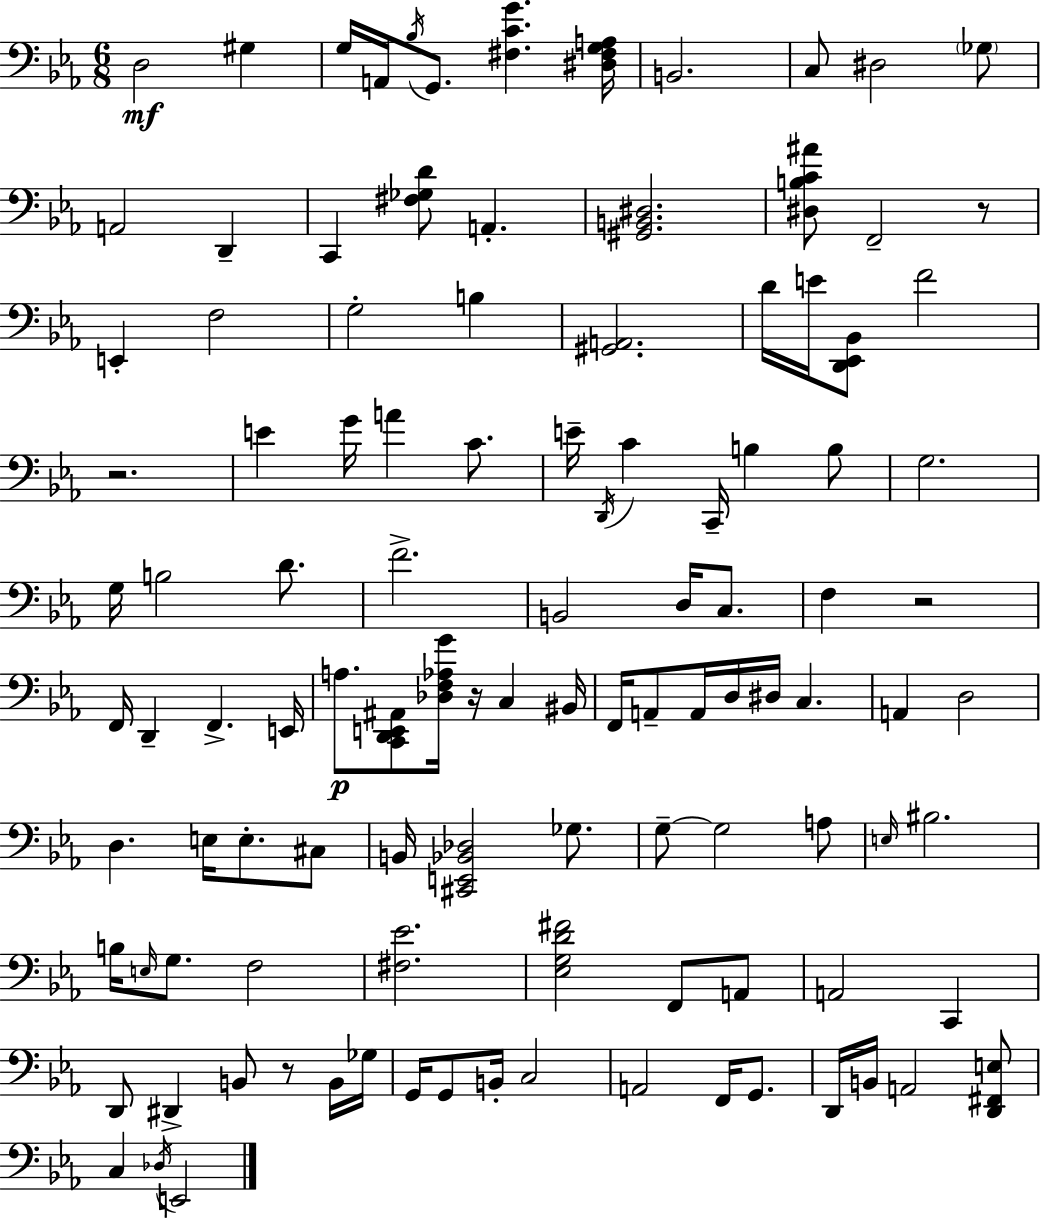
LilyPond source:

{
  \clef bass
  \numericTimeSignature
  \time 6/8
  \key ees \major
  d2\mf gis4 | g16 a,16 \acciaccatura { bes16 } g,8. <fis c' g'>4. <dis fis g a>16 | b,2. | c8 dis2 \parenthesize ges8 | \break a,2 d,4-- | c,4 <fis ges d'>8 a,4.-. | <gis, b, dis>2. | <dis b c' ais'>8 f,2-- r8 | \break e,4-. f2 | g2-. b4 | <gis, a,>2. | d'16 e'16 <d, ees, bes,>8 f'2 | \break r2. | e'4 g'16 a'4 c'8. | e'16-- \acciaccatura { d,16 } c'4 c,16-- b4 b8 | g2. | \break g16 b2 d'8. | f'2.-> | b,2 d16 c8. | f4 r2 | \break f,16 d,4-- f,4.-> e,16 | a8.\p <c, d, e, ais,>8 <des f aes g'>16 r16 c4 bis,16 | f,16 a,8-- a,16 d16 dis16 c4. | a,4 d2 | \break d4. e16 e8.-. cis8 | b,16 <cis, e, bes, des>2 ges8. | g8--~ g2 a8 | \grace { e16 } bis2. | \break b16 \grace { e16 } g8. f2 | <fis ees'>2. | <ees g d' fis'>2 f,8 a,8 | a,2 c,4 | \break d,8 dis,4-> b,8 r8 b,16 ges16 | g,16 g,8 b,16-. c2 | a,2 f,16 g,8. | d,16 b,16 a,2 <d, fis, e>8 | \break c4 \acciaccatura { des16 } e,2 | \bar "|."
}